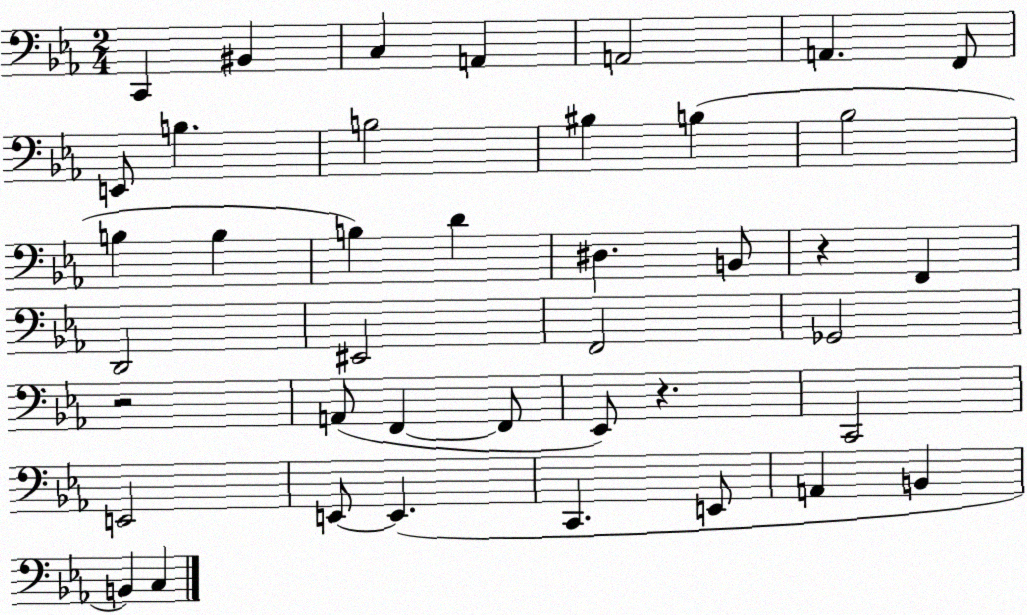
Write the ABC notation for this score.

X:1
T:
M:2/4
L:1/8
K:Eb clef=bass
C,,2 ^B,,2 | C,2 =A,,2 | =A,,4 | =A,,3 F,, |
=E,, =B,3 | =B,4 | ^B,2 (=B,2 | B,4 |
=B,2 =B,2 | =B,2) D2 | ^D,3 =B,, | z2 F,,2 |
D,,4 | ^E,,4 | F,,4 | _G,,4 |
z4 | (=A,, F,,2- F,, | E,,) z3 | C,,4 |
=E,,4 | =E,,- (=E,,3 | C,,3 =E,, | =A,,2 =B,,2 |
=B,,2) C,2 |]